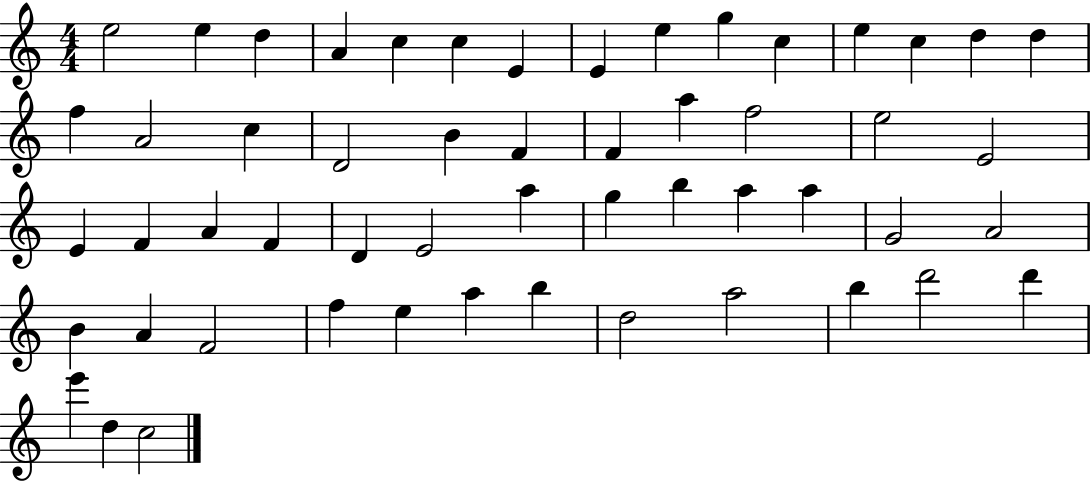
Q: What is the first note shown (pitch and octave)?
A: E5